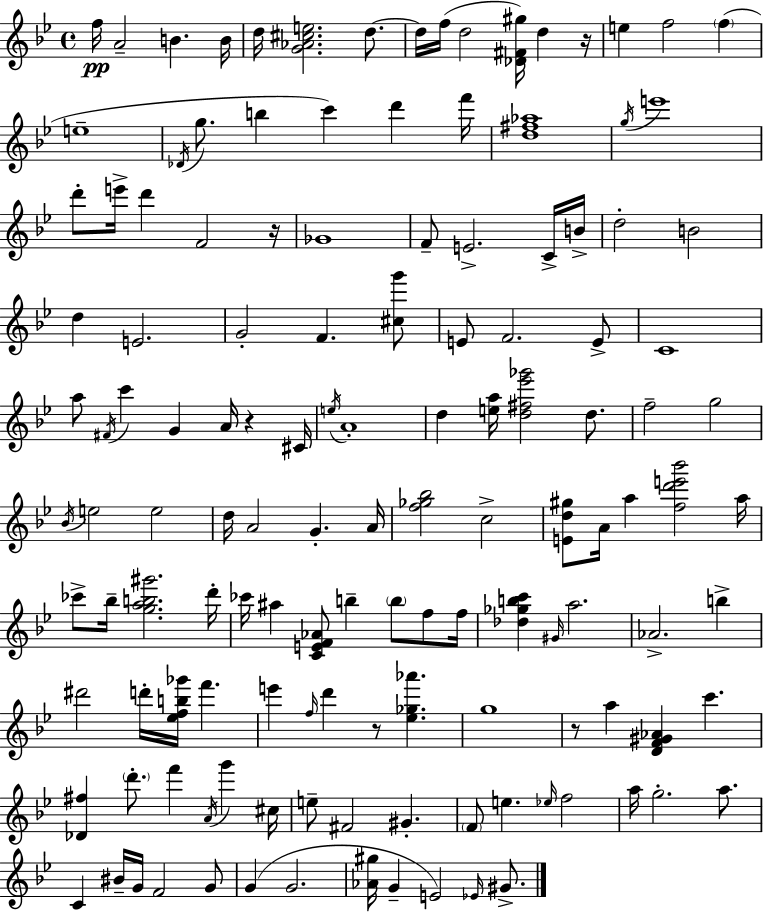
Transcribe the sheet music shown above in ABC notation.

X:1
T:
M:C
L:1/8
K:Gm
!pp!f/2 !tenuto!A4 =B3 =B/2 | d/2 [G_A^c=e]6 d3/2- | d/2 (f/2 d4 [_D^F^g]/2) =d2 z/2 | =e2 f4 (f2 |
!tenuto!=e8 | {/_D/2} g3/2 =b2 c'2) =d'2 f'/2 | [d^f_a]8 | {/g/2} =e'8 |
.d' !accent!=e'/2 d'2 F4 z/2 | _G8 | !tenuto!F !accent!=E6 !accent!C/2 !accent!=B/2 | .d4 =B4 |
d2 =E6 | .G4 F3 [^cg'] | =E F6 !accent!=E | C8 |
a {/^F/2} c'2 G2 A/2 z2 ^C/2 | {/=e/2} .A8 | d2 [=ea]/2 [d^f_e'_g']4 d3/2 | !tenuto!f4 g4 |
{/B/2} =e4 =e4 | d/2 A4 .G3 A/2 | [f_gb]4 !accent!c4 | [=Ed^g] A/2 a2 [fd'=e'b']4 a/2 |
!accent!_c' !tenuto!b/2 [ga=b^g']6 .d'/2 | _c'/2 ^a2 [=C=EF_A] !tenuto!=b2 =b f f/2 | [_d_g=bc']2 {^G/2} a6 | !accent!_A6 !accent!=b2 |
^d'4 .=d'/2 [ef=b_g']/2 f'3 | =e'2 {f/2} d'2 z [_e_g_a']3 | g8 | z a2 [DF^G_A]2 c'3 |
[_D^f]2 .=d'3/2 =f'2 {/A/2} g'2 ^c/2 | !tenuto!=e ^F4 .^G3 | F =e3 {_e/2} f4 | a/2 .g6 a3/2 |
C2 !tenuto!^B/2 G/2 F4 G | (G2 G6 | [_A^g]/2 !tenuto!=G2 =E4) {_E/2} !accent!^G3/2 |]